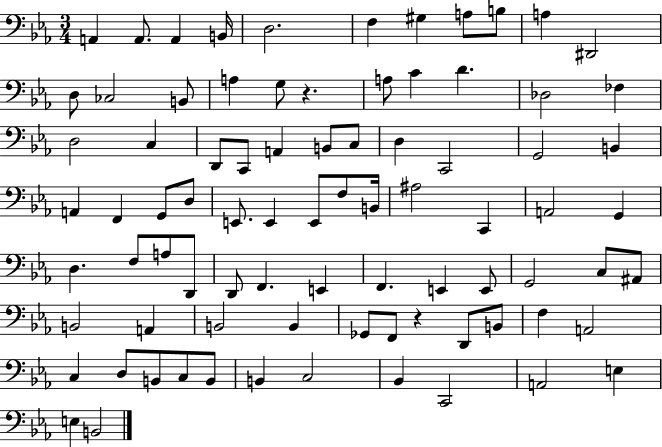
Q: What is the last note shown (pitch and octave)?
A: B2